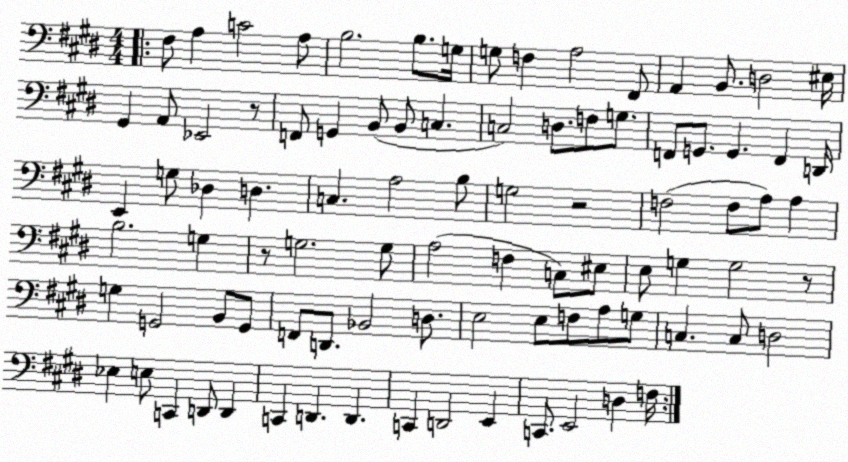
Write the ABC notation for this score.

X:1
T:
M:4/4
L:1/8
K:E clef=bass
|: F, A,2 =C4 A, | B,6 B,3/2 =G,/2 | =G, =F,2 A,4 ^F,, | A,,2 B,,3/2 =D,4 ^E,/2 |
G,,2 A,, _E,,4 z | =F,, =G,,2 (B,, B,, =C,3 | =C,4) =D,3/2 =F, =G,3/2 | =F,, =G,,3/2 =G,,3 =F,,2 =D,,/2 |
E,,2 =G, _D,2 =D,3 | =C,3 A,4 B, | =G,4 z4 | (=F,4 =F, A,) A,2 |
B,6 =G,2 | z =G,6 =G, | (A,4 =F,2 =C,) ^E, | E, =G,2 =G,4 z |
=G,2 =G,,4 B,, =G,, | =F,, =D,,3/2 _B,,4 =D,3/2 | E,4 E, =F, A, =G, | =C,3 =C, =D,4 |
_E,2 =E, =C,,2 =D,, =D,,2 | =C,,2 =D,,3 =D,,3 | =C,,2 =D,,4 E,,2 | =C,,3/2 E,,4 =D,2 =F,/2 :|